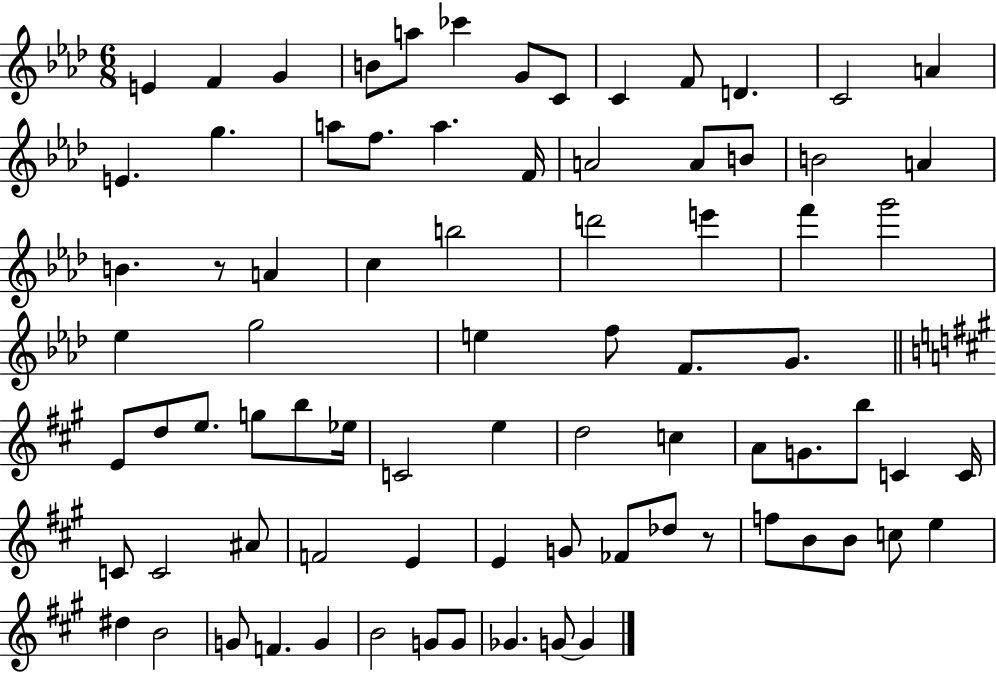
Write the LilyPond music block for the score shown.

{
  \clef treble
  \numericTimeSignature
  \time 6/8
  \key aes \major
  e'4 f'4 g'4 | b'8 a''8 ces'''4 g'8 c'8 | c'4 f'8 d'4. | c'2 a'4 | \break e'4. g''4. | a''8 f''8. a''4. f'16 | a'2 a'8 b'8 | b'2 a'4 | \break b'4. r8 a'4 | c''4 b''2 | d'''2 e'''4 | f'''4 g'''2 | \break ees''4 g''2 | e''4 f''8 f'8. g'8. | \bar "||" \break \key a \major e'8 d''8 e''8. g''8 b''8 ees''16 | c'2 e''4 | d''2 c''4 | a'8 g'8. b''8 c'4 c'16 | \break c'8 c'2 ais'8 | f'2 e'4 | e'4 g'8 fes'8 des''8 r8 | f''8 b'8 b'8 c''8 e''4 | \break dis''4 b'2 | g'8 f'4. g'4 | b'2 g'8 g'8 | ges'4. g'8~ g'4 | \break \bar "|."
}